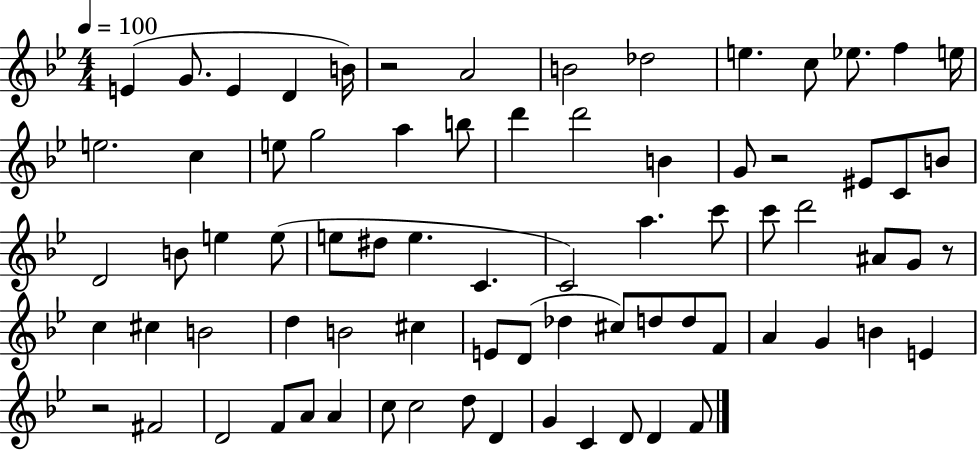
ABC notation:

X:1
T:
M:4/4
L:1/8
Q:1/4=100
K:Bb
(=E2 G3/2 =E2 D2 =B/2) | z4 A4 | =B4 _d4 | =e3 c _e3/2 f2 =e/2 |
=e6 c2 | =e g4 a2 =b | d'2 d'4 =B2 | G z4 ^E C =B |
D4 =B =e2 (=e | =e ^d =e3 C3 | C4) a3 c' | c' d'4 ^A G z |
c2 ^c2 =B4 | d2 =B4 ^c2 | =E (D _d2 ^c) =d =d F | A2 G2 =B2 =E2 |
z4 ^F4 | D4 F A A2 | c c4 d D2 | G2 C2 D D2 F |]